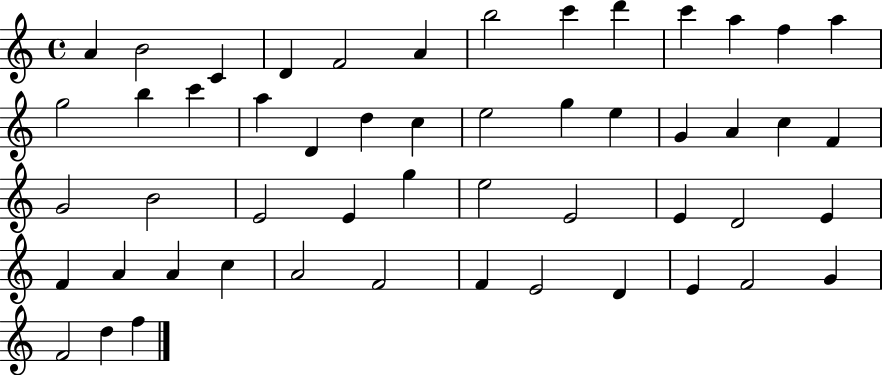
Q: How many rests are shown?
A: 0